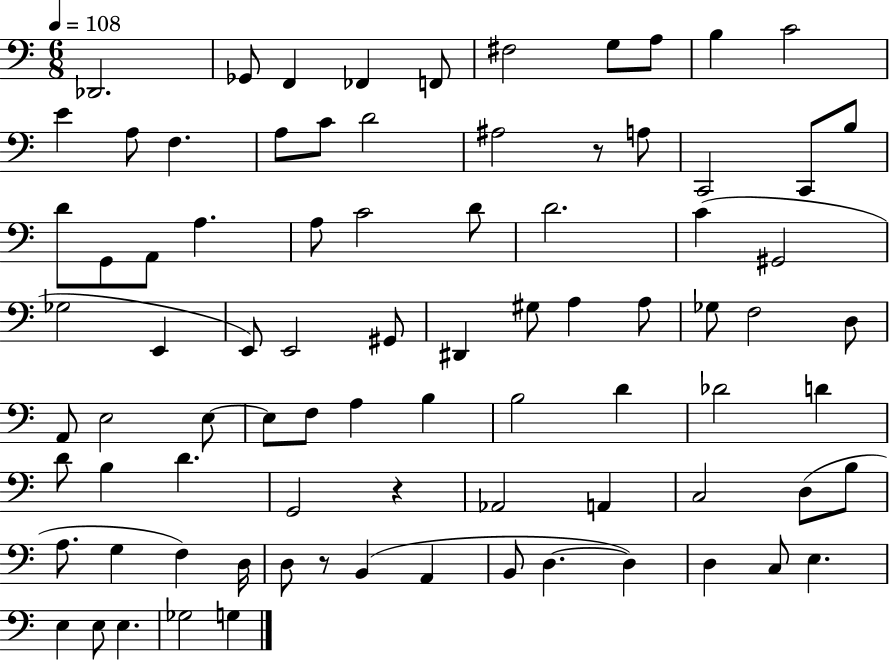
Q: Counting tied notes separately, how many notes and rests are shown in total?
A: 84